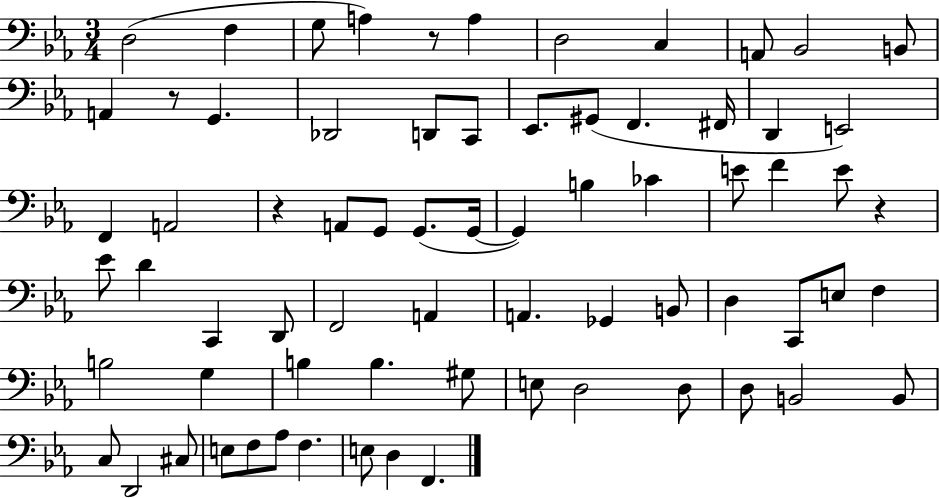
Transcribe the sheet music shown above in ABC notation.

X:1
T:
M:3/4
L:1/8
K:Eb clef=bass
(D,4 F,2 | G, =A,2) z =A,2 | D,4 C,2 | =A,, B,,4 =B,, |
=A,,2 z G,,3 | _D,,4 =D,, C,, | E,,3/2 (^G,, F,,3 ^F,,/2 | D,,2 =E,,4) |
F,,2 =A,,4 | z2 =A,, G,, (G,,3/2 G,,/2- | G,,2) =B,2 _C2 | =E F2 =E z2 |
E D2 C,,2 D,, | F,,4 =A,,2 | =A,,3 _G,,2 =B,, | D,2 C,, =E, F,2 |
=B,4 G,2 | =B,2 =B,3 ^G, | =E, D,4 D, | D, =B,,4 =B,, |
C, D,,4 ^C, | =E, F, A, F,3 | =E, D,2 F,,3 |]